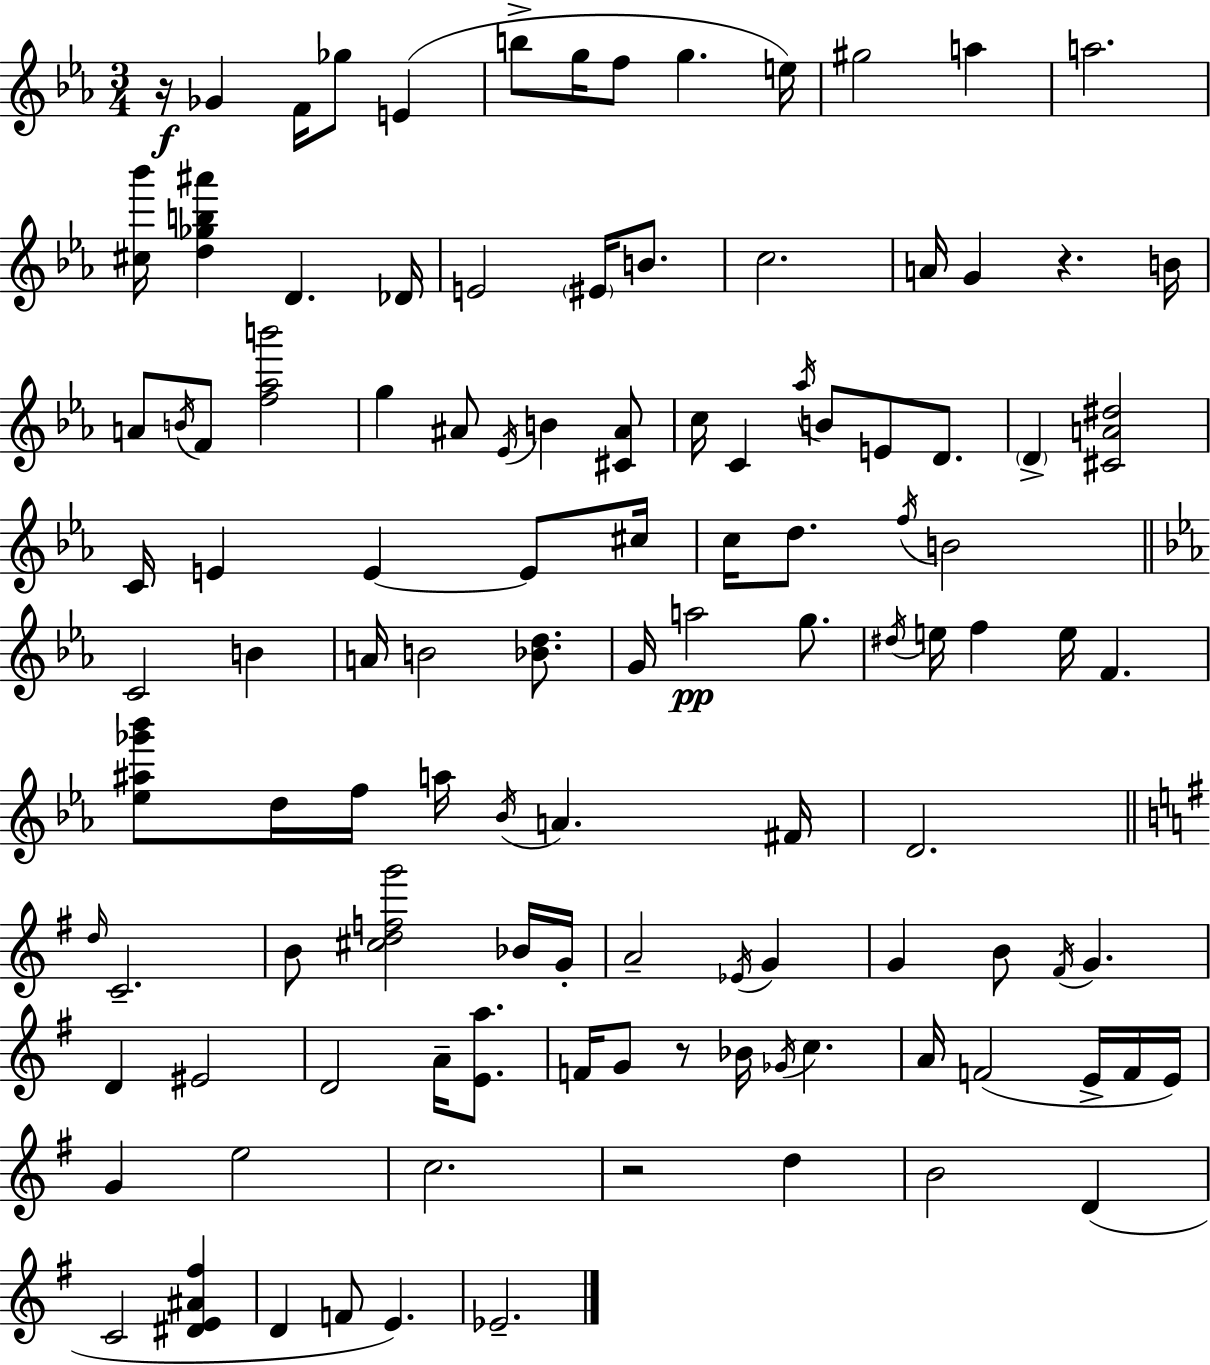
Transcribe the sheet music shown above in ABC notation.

X:1
T:
M:3/4
L:1/8
K:Cm
!f!z/2 _G2 F/2 _g (=E2 | !accent!=b g/2 f g3 =e/2) | ^g4 =a2 | =a6 |
[^cb']/2 [d_g=b^a']2 D3 _D/2 | =E4 ^E/2 =B3/2 | c6 | =A/2 G2 z3 =B/2 |
=A {/=B/2} F [f_a=b']4 | g2 ^A {/E/2} =B2 [^C^A] | c/2 C2 {/a/2} =B =E D3/2 | !accent!D2 [^C=A^d]4 |
C/2 =E2 =E2- =E ^c/2 | c/2 d3/2 {/f/2} =B4 ||
K:Eb
C4 =B2 | =A/2 =B4 [_Bd]3/2 | G/2 !pp!=a4 g3/2 | {/^d/2} =e/2 f2 =e/2 F3 |
[e^a_g'b'] d/2 f/2 =a/2 {/B/2} =A3 ^F/2 | D6 ||
K:G
{d/2} !tenuto!C6 | B [^cd=fg']4 _B/2 .G/2 | !tenuto!A4 {/_E/2} G2 | G2 B {/F/2} G3 |
D2 ^E4 | D4 !tenuto!A/2 [Ea]3/2 | =F/2 G z _B/2 {/_G/2} c3 | A/2 (=F4 !accent!E/2 =F/2 E/2) |
G2 e4 | c6 | z4 d2 | B4 (D2 |
C4 [^DE^Af]2 | D2 =F E3) | !tenuto!_E6 |]